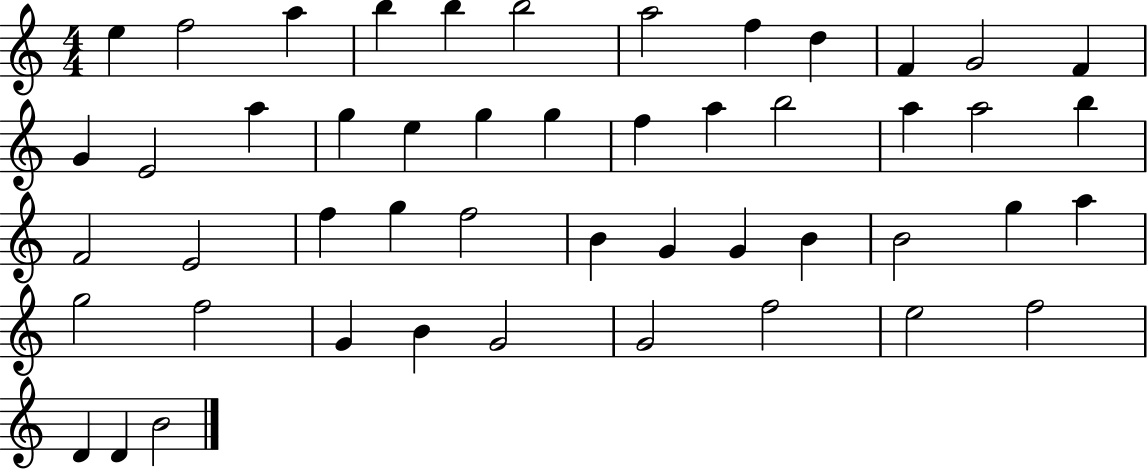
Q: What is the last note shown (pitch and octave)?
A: B4